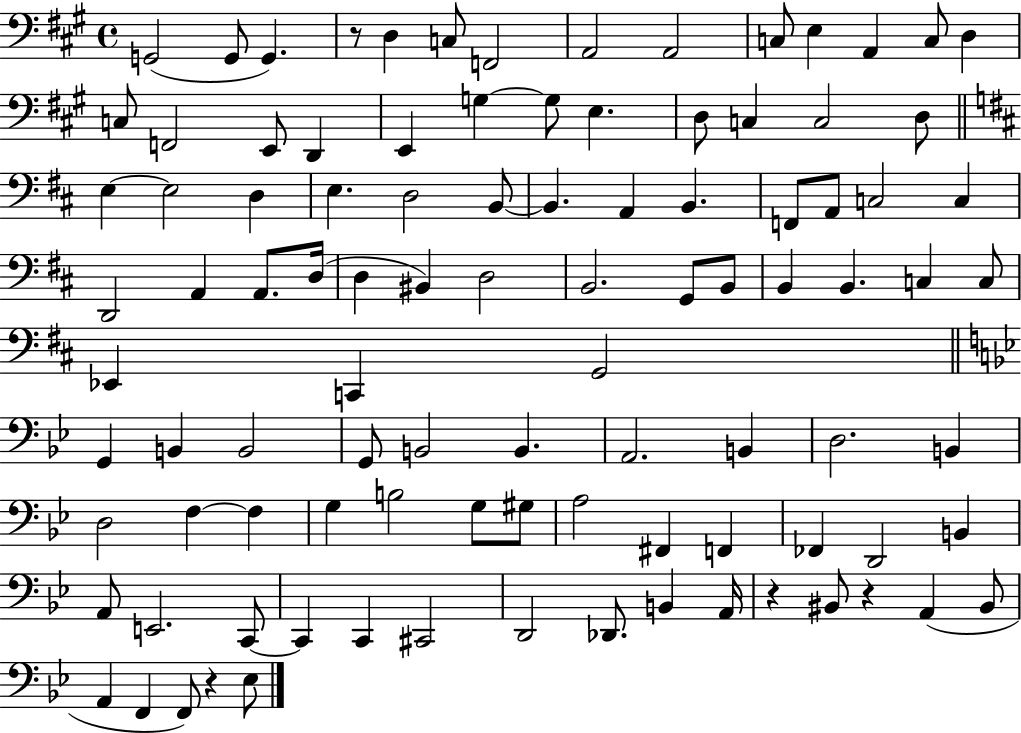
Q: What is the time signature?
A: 4/4